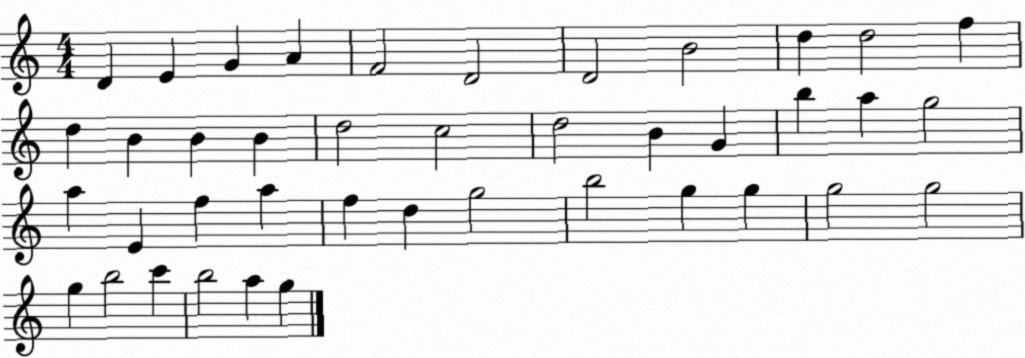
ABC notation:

X:1
T:
M:4/4
L:1/8
K:C
D2 E2 G2 A2 | F4 D4 | D4 B4 | d2 d4 f2 |
d2 B2 B2 B2 | d4 c4 | d4 B2 G2 | b2 a2 g4 |
a2 E2 f2 a2 | f2 d2 g4 | b4 g2 g2 | g4 g4 |
g2 b4 c'2 | b4 a2 g2 |]